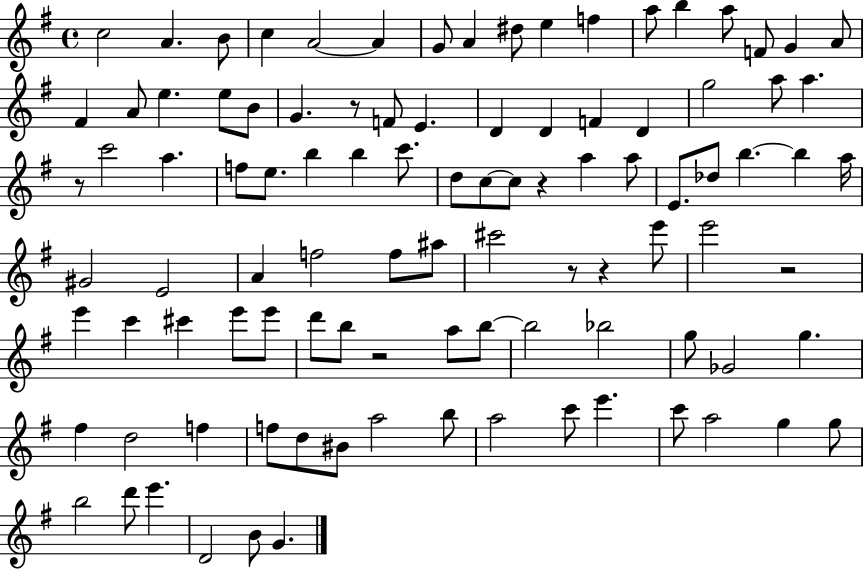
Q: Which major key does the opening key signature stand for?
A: G major